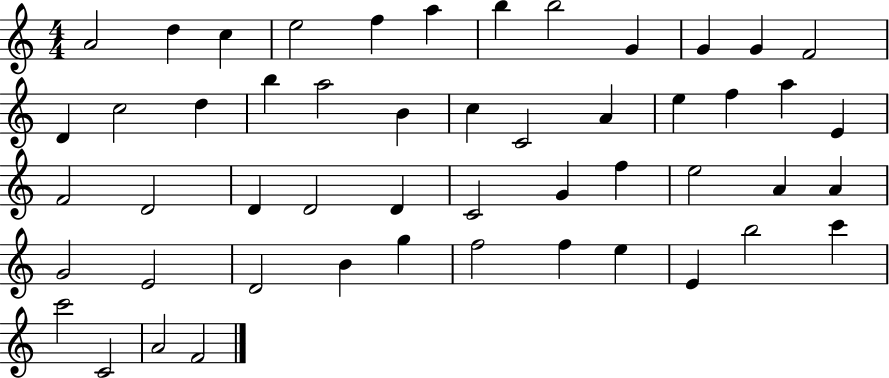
{
  \clef treble
  \numericTimeSignature
  \time 4/4
  \key c \major
  a'2 d''4 c''4 | e''2 f''4 a''4 | b''4 b''2 g'4 | g'4 g'4 f'2 | \break d'4 c''2 d''4 | b''4 a''2 b'4 | c''4 c'2 a'4 | e''4 f''4 a''4 e'4 | \break f'2 d'2 | d'4 d'2 d'4 | c'2 g'4 f''4 | e''2 a'4 a'4 | \break g'2 e'2 | d'2 b'4 g''4 | f''2 f''4 e''4 | e'4 b''2 c'''4 | \break c'''2 c'2 | a'2 f'2 | \bar "|."
}